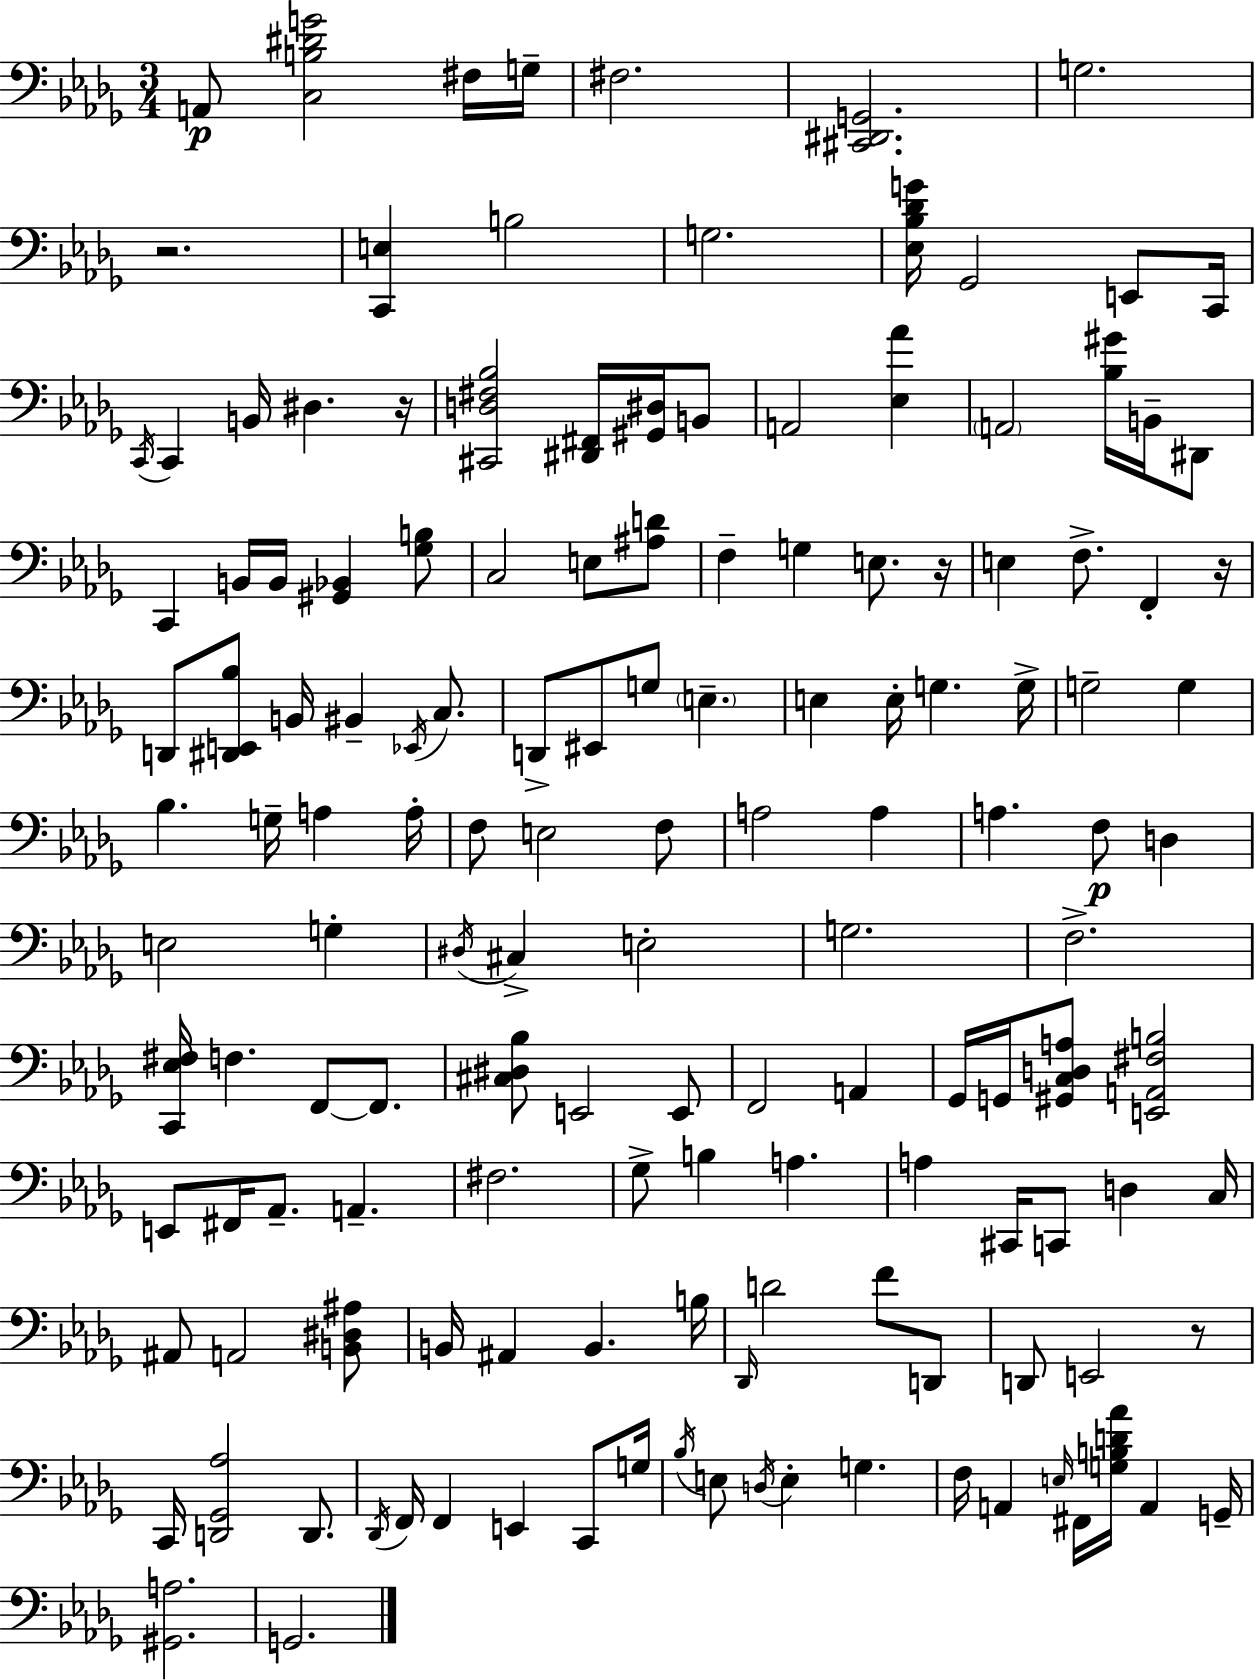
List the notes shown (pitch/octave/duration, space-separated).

A2/e [C3,B3,D#4,G4]/h F#3/s G3/s F#3/h. [C#2,D#2,G2]/h. G3/h. R/h. [C2,E3]/q B3/h G3/h. [Eb3,Bb3,Db4,G4]/s Gb2/h E2/e C2/s {C2/s} C2/q B2/s D#3/q. R/s [C#2,D3,F#3,Bb3]/h [D#2,F#2]/s [G#2,D#3]/s B2/e A2/h [Eb3,Ab4]/q A2/h [Bb3,G#4]/s B2/s D#2/e C2/q B2/s B2/s [G#2,Bb2]/q [Gb3,B3]/e C3/h E3/e [A#3,D4]/e F3/q G3/q E3/e. R/s E3/q F3/e. F2/q R/s D2/e [D#2,E2,Bb3]/e B2/s B#2/q {Eb2/s} C3/e. D2/e E#2/e G3/e E3/q. E3/q E3/s G3/q. G3/s G3/h G3/q Bb3/q. G3/s A3/q A3/s F3/e E3/h F3/e A3/h A3/q A3/q. F3/e D3/q E3/h G3/q {D#3/s} C#3/q E3/h G3/h. F3/h. [C2,Eb3,F#3]/s F3/q. F2/e F2/e. [C#3,D#3,Bb3]/e E2/h E2/e F2/h A2/q Gb2/s G2/s [G#2,C3,D3,A3]/e [E2,A2,F#3,B3]/h E2/e F#2/s Ab2/e. A2/q. F#3/h. Gb3/e B3/q A3/q. A3/q C#2/s C2/e D3/q C3/s A#2/e A2/h [B2,D#3,A#3]/e B2/s A#2/q B2/q. B3/s {Db2/s} D4/h F4/e D2/e D2/e E2/h R/e C2/s [D2,Gb2,Ab3]/h D2/e. {Db2/s} F2/s F2/q E2/q C2/e G3/s {Bb3/s} E3/e {D3/s} E3/q G3/q. F3/s A2/q {E3/s} F#2/s [G3,B3,D4,Ab4]/s A2/q G2/s [G#2,A3]/h. G2/h.